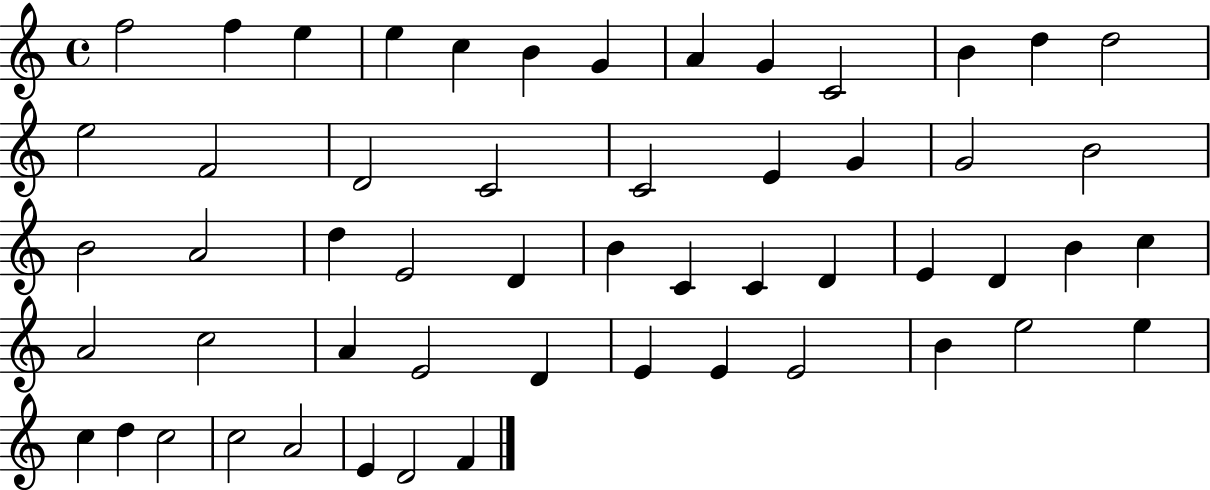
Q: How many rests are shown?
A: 0